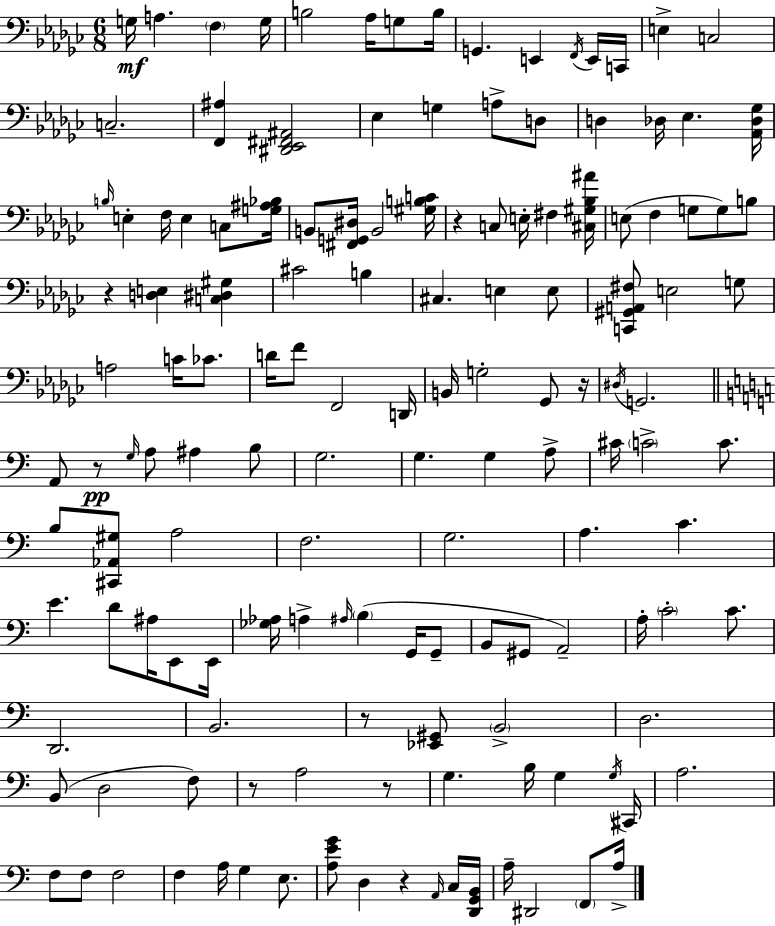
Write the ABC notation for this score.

X:1
T:
M:6/8
L:1/8
K:Ebm clef=bass
!mf!=G,/2 =A,3 F,2 =G,/2 | =B,4 A,/2 =G, =B,/2 | =G,,3 =E,,2 {/F,,/2} =E,,/2 =C,,/2 | !accent!=E,2 =C,4 |
!tenuto!=C,6 | [F,,^A,]2 [^D,,E,,^F,,^A,,]4 | E,2 =G,2 !accent!=A, =D, | =D,2 _D,/2 E,3 [A,,_D,G,]/2 |
{=B,/2} .=E,2 F,/2 =E,2 =C, [=G,^A,_B,]/2 | =B,, [^F,,=G,,^D,]/2 =B,,4 [^G,=B,=C]/2 | z2 =C, .=E,/2 ^F,2 [^C,^G,B,^A]/2 | (=E, F,2 =G, =G,) =B, |
z2 [=D,=E,]2 [=C,^D,^G,]2 | ^C4 =B,2 | ^C,3 =E,2 =E, | [=C,,^G,,=A,,^F,] =E,4 =G, |
=A,4 =C/2 _C3/2 | =D/2 F F,,4 =D,,/2 | =B,,/2 .=G,4 _G,, z/2 | {/^D,/2} =G,,6 ||
K:Am clef=bass
A,, !pp!z {G,/2} A, ^A,2 B, | G,6 | G,3 G,2 !accent!A, | ^C/2 !accent!=C4 =C3/2 |
B, [^C,,_A,,^G,] =A,4 | F,6 | G,6 | A,3 C3 |
E3 D ^A,/2 E,, E,,/2 | [_G,_A,]/2 !accent!=A,2 {^A,/2} (B,2 =G,,/2 !tenuto!=G,, | B,, ^G,, !tenuto!A,,4) | .A,/2 .C4 C3/2 |
D,,6 | B,,6 | z [_E,,^G,,] !accent!B,,4 | D,6 |
(B,, D,4 F,) | z A,4 z | G,3 B,/2 G,2 {/G,/2} ^C,,/2 | A,6 |
F, F, F,4 | F,2 A,/2 G,2 E,3/2 | [A,EG] D,2 z2 {A,,/2} C,/2 [D,,G,,B,,]/2 | !tenuto!A,/2 ^D,,4 F,, !accent!A,/2 |]